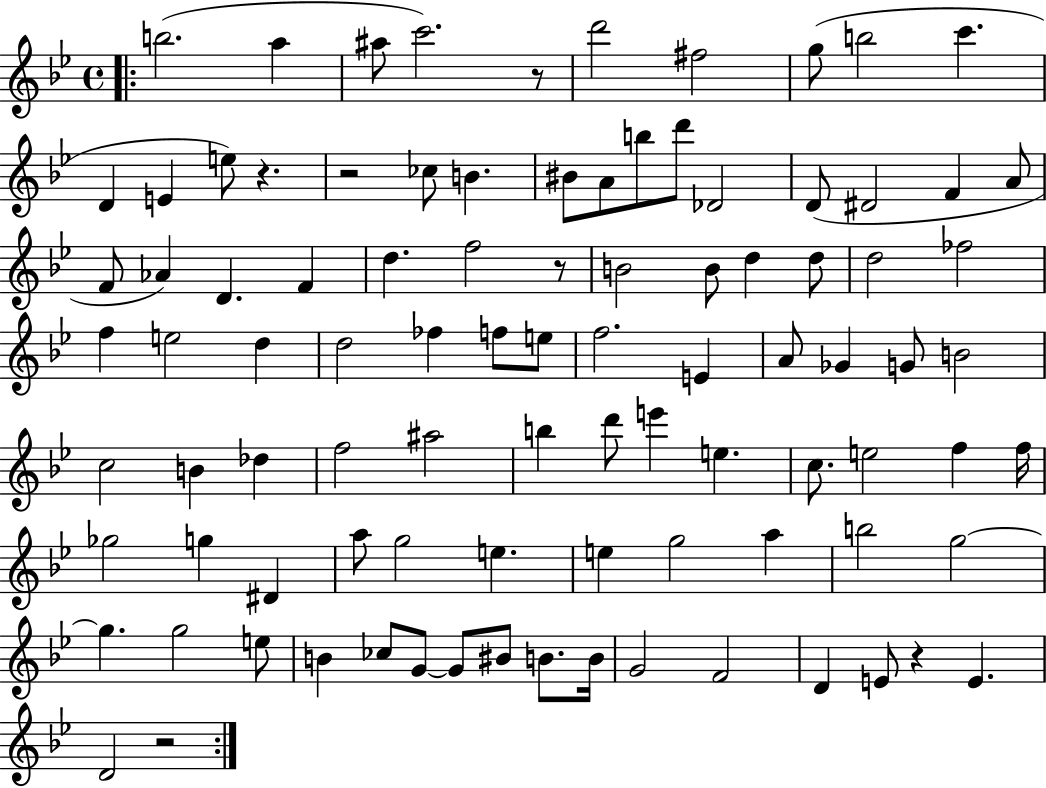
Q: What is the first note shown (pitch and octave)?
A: B5